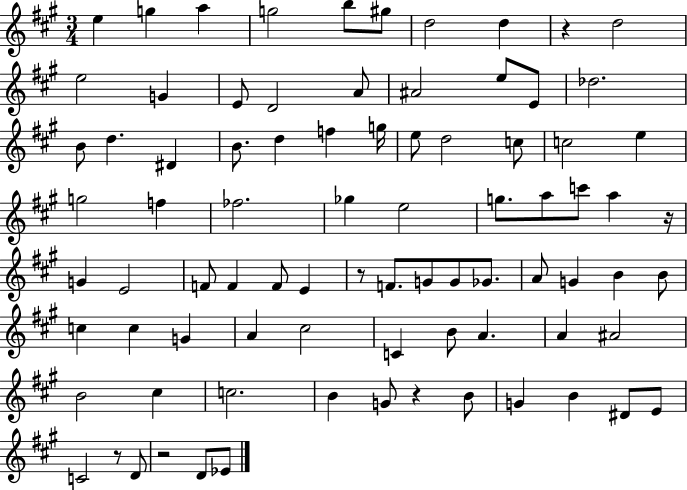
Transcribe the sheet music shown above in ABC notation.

X:1
T:
M:3/4
L:1/8
K:A
e2 =g2 a2 | =g4 b ^g | d4 d2 | z2 d4 |
e4 =G2 | E D4 A | ^A4 e E | _d6 |
B d3 ^D2 | B3/2 d2 =f2 =g/2 | e d4 =c | =c4 e2 |
=g4 =f2 | _f6 | _g2 e4 | =g3/2 a =c' a2 z/2 |
=G2 E4 | =F =F2 =F E2 | z =F3/2 =G =G _G3/2 | A =G2 B2 B |
=c2 =c2 =G2 | A2 c4 | =C2 B A3 | A2 ^A4 |
B4 c2 | =c6 | B2 =G z2 B | =G2 B2 ^D E |
=C4 z D | z4 D _E |]